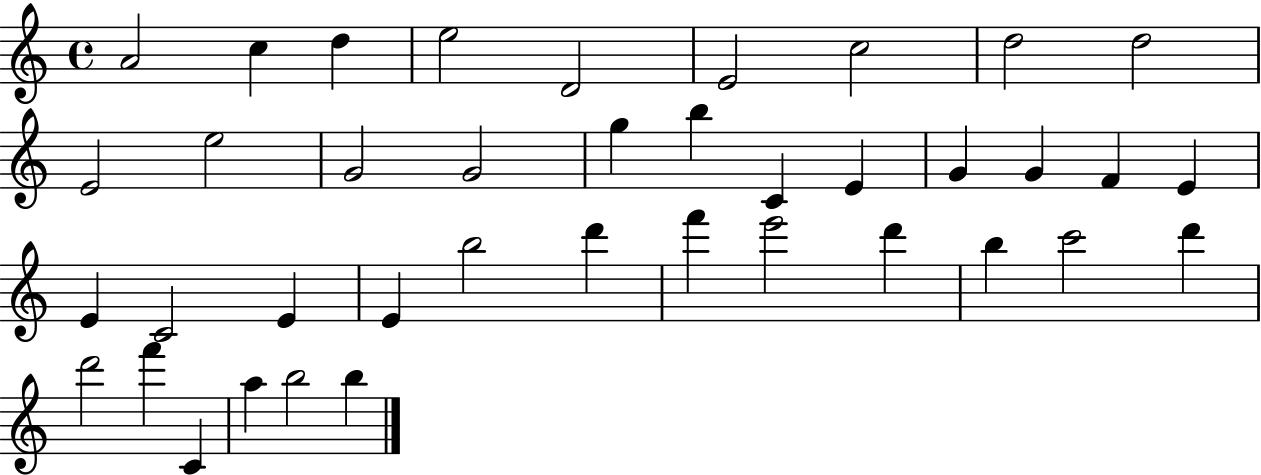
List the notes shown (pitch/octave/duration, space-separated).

A4/h C5/q D5/q E5/h D4/h E4/h C5/h D5/h D5/h E4/h E5/h G4/h G4/h G5/q B5/q C4/q E4/q G4/q G4/q F4/q E4/q E4/q C4/h E4/q E4/q B5/h D6/q F6/q E6/h D6/q B5/q C6/h D6/q D6/h F6/q C4/q A5/q B5/h B5/q